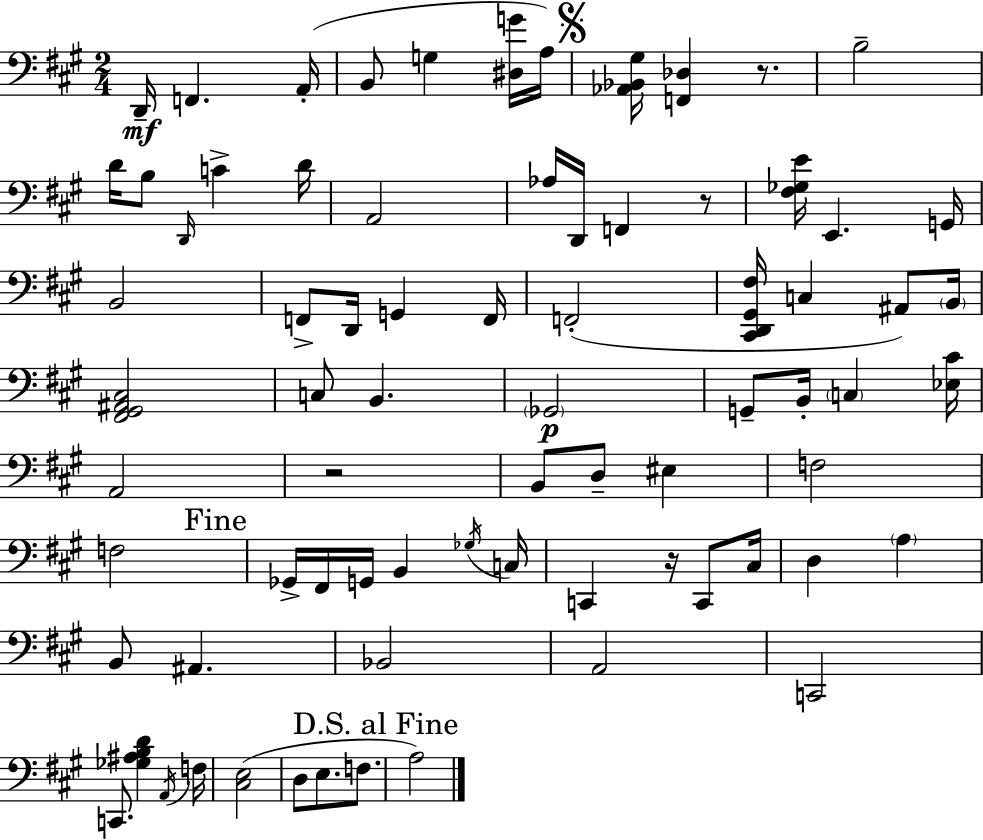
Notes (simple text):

D2/s F2/q. A2/s B2/e G3/q [D#3,G4]/s A3/s [Ab2,Bb2,G#3]/s [F2,Db3]/q R/e. B3/h D4/s B3/e {D2/s} C4/q D4/s A2/h Ab3/s D2/s F2/q R/e [F#3,Gb3,E4]/s E2/q. G2/s B2/h F2/e D2/s G2/q F2/s F2/h [C#2,D2,G#2,F#3]/s C3/q A#2/e B2/s [F#2,G#2,A#2,C#3]/h C3/e B2/q. Gb2/h G2/e B2/s C3/q [Eb3,C#4]/s A2/h R/h B2/e D3/e E#3/q F3/h F3/h Gb2/s F#2/s G2/s B2/q {Gb3/s} C3/s C2/q R/s C2/e C#3/s D3/q A3/q B2/e A#2/q. Bb2/h A2/h C2/h C2/e. [Gb3,A#3,B3,D4]/q {A2/s} F3/s [C#3,E3]/h D3/e E3/e. F3/e. A3/h